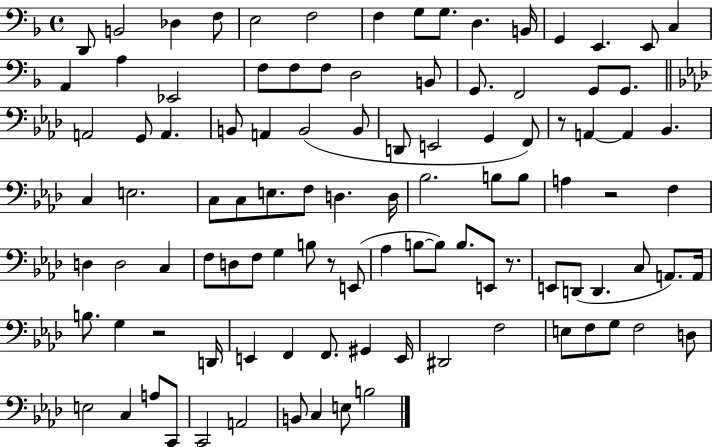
D2/e B2/h Db3/q F3/e E3/h F3/h F3/q G3/e G3/e. D3/q. B2/s G2/q E2/q. E2/e C3/q A2/q A3/q Eb2/h F3/e F3/e F3/e D3/h B2/e G2/e. F2/h G2/e G2/e. A2/h G2/e A2/q. B2/e A2/q B2/h B2/e D2/e E2/h G2/q F2/e R/e A2/q A2/q Bb2/q. C3/q E3/h. C3/e C3/e E3/e. F3/e D3/q. D3/s Bb3/h. B3/e B3/e A3/q R/h F3/q D3/q D3/h C3/q F3/e D3/e F3/e G3/q B3/e R/e E2/e Ab3/q B3/e B3/e B3/e. E2/e R/e. E2/e D2/e D2/q. C3/e A2/e. A2/s B3/e. G3/q R/h D2/s E2/q F2/q F2/e. G#2/q E2/s D#2/h F3/h E3/e F3/e G3/e F3/h D3/e E3/h C3/q A3/e C2/e C2/h A2/h B2/e C3/q E3/e B3/h